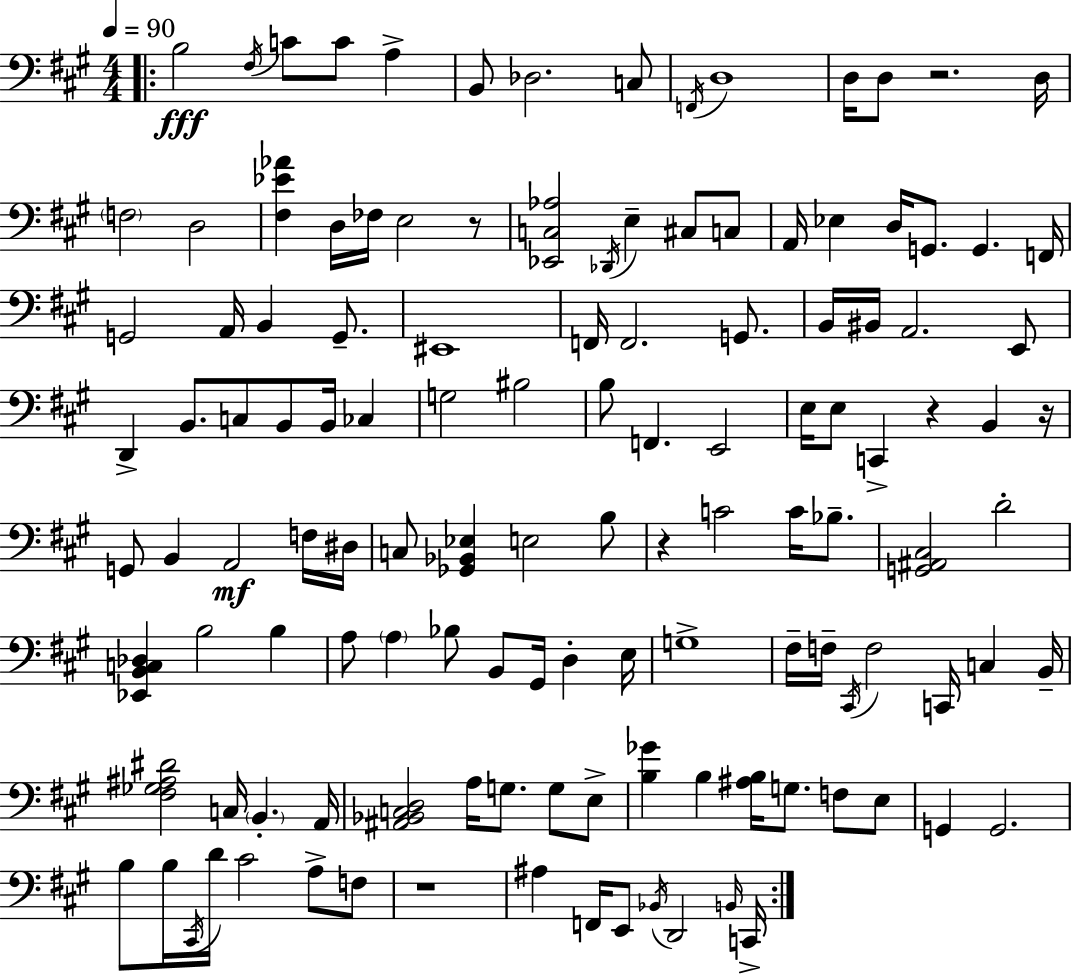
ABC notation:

X:1
T:
M:4/4
L:1/8
Q:1/4=90
K:A clef=bass
|: !fff!B,4 {/F,/2} =C =C !accent!A,2 | B,, _D,6 =C, | {/=F,,/2} D,8 | D,/2 D, z6 D,/2 |
=F,4 D,4 | [F,_E_A]2 D,/2 _F,/2 =E,4 z | [_E,,=C,_A,]4 {/_D,,/2} !tenuto!=E,2 ^C, =C, | A,,/2 _E,2 D,/2 =G,,3/2 =G,,3 =F,,/2 |
=G,,4 A,,/2 B,,2 !tenuto!=G,,3/2 | ^E,,8 | =F,,/2 =F,,6 =G,,3/2 | B,,/2 ^B,,/2 A,,6 E,, |
!accent!D,,2 B,,3/2 =C, B,, B,,/2 _C,2 | =G,4 ^B,4 | B, =F,,3 E,,4 | E,/2 E, !accent!=C,,2 z2 B,,2 z/2 |
=G,, B,,2 !mf!A,,4 =F,/2 ^D,/2 | =C, [_G,,_B,,_E,]2 =E,4 =B, | z2 =C4 =C/2 !tenuto!_B,3/2 | [=G,,^A,,C,]4 .D4 |
[_E,,B,,=C,_D,]2 B,4 B,2 | A, A,2 _B, =B,, G,,/2 .D,2 E,/2 | !accent!=G,8 | !tenuto!F,/2 !tenuto!=F,/2 {/C,,/2} =F,4 =C,,/2 =C,2 !tenuto!B,,/2 |
[F,_G,^A,^D]4 =C,/2 .B,,3 =A,,/2 | [^A,,_B,,=C,D,]4 =A,/2 =G,3/2 =G, !accent!E, | [B,_G]2 B,2 [^A,B,]/2 =G,3/2 =F, E, | =G,,2 =G,,6 |
B, B,/2 {/C,,/2} D/2 C4 !accent!A, =F, | z8 | ^A,2 =F,,/2 E,, {/_B,,/2} D,,4 {=B,,/2} !accent!=C,,/2 :|